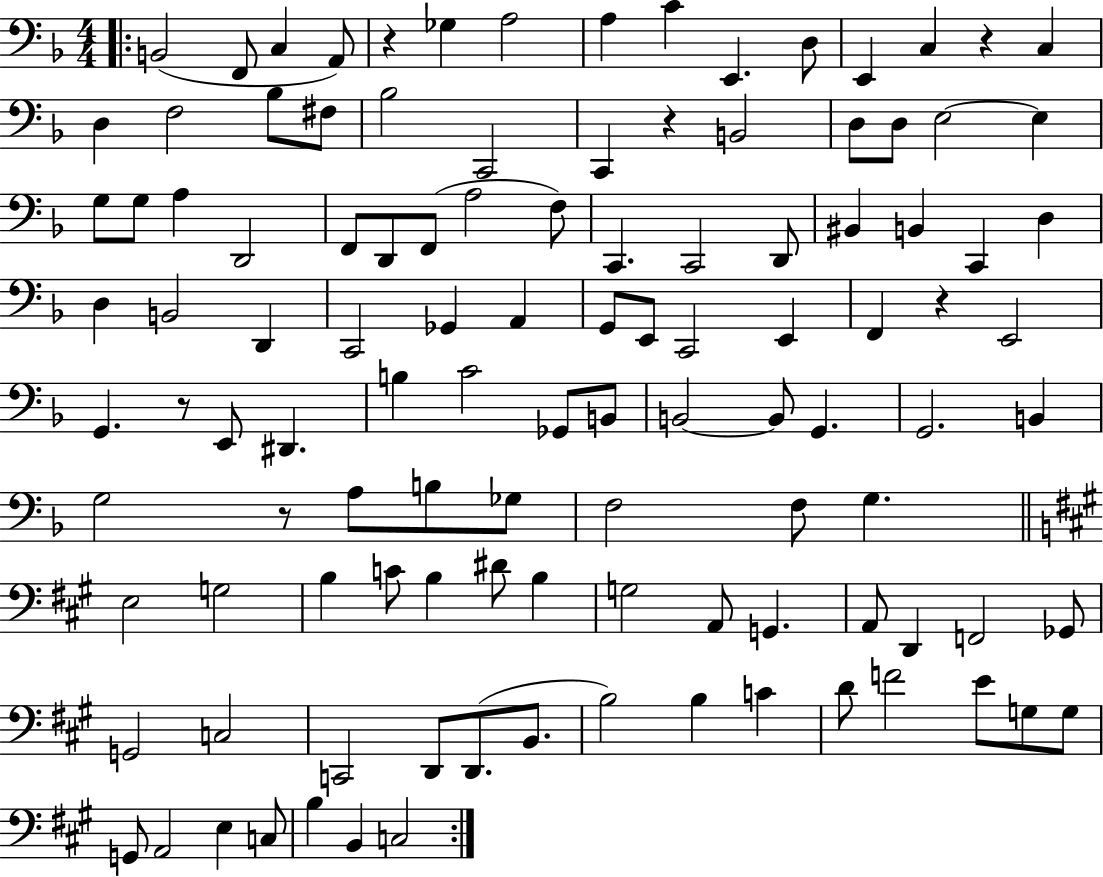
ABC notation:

X:1
T:
M:4/4
L:1/8
K:F clef=bass
|: (=B,,4 F,, C,2 A,,) | z2 _G,2 A,4 | A,2 C2 E,,3 D, | E,,2 C,2 z2 C,2 |
D,2 F,4 B, ^F, | B,4 C,,4 | C,,2 z2 =B,,4 | D, D, E,4- E,2 |
G, G, A,2 D,,4 | F,, D,, (F,, A,4 F,) | C,,3 C,,4 D,, | ^B,,2 =B,,2 C,,2 D,2 |
D,2 =B,,4 D,,2 | C,,4 _G,,2 A,,2 | G,, E,, C,,4 E,,2 | F,,2 z2 E,,4 |
G,,3 z E,, ^D,,3 | =B,2 C4 _G,, =B,, | =B,,4- =B,, G,,3 | G,,6 =B,,2 |
G,4 z A, =B, _G, | F,4 F, G,3 ||
K:A clef=bass
E,4 =G,4 | B,2 =C B,2 ^D B,2 | =G,4 A,, =G,,3 | A,, D,,2 =F,,4 _G,, |
=G,,4 =C,4 | =C,,4 D,, (D,,3/2 B,,3/2 | B,4) B,2 =C2 | D =F4 E =G, =G, |
=G,, A,,4 E,2 =C, | B,2 B,,2 =C,4 :|